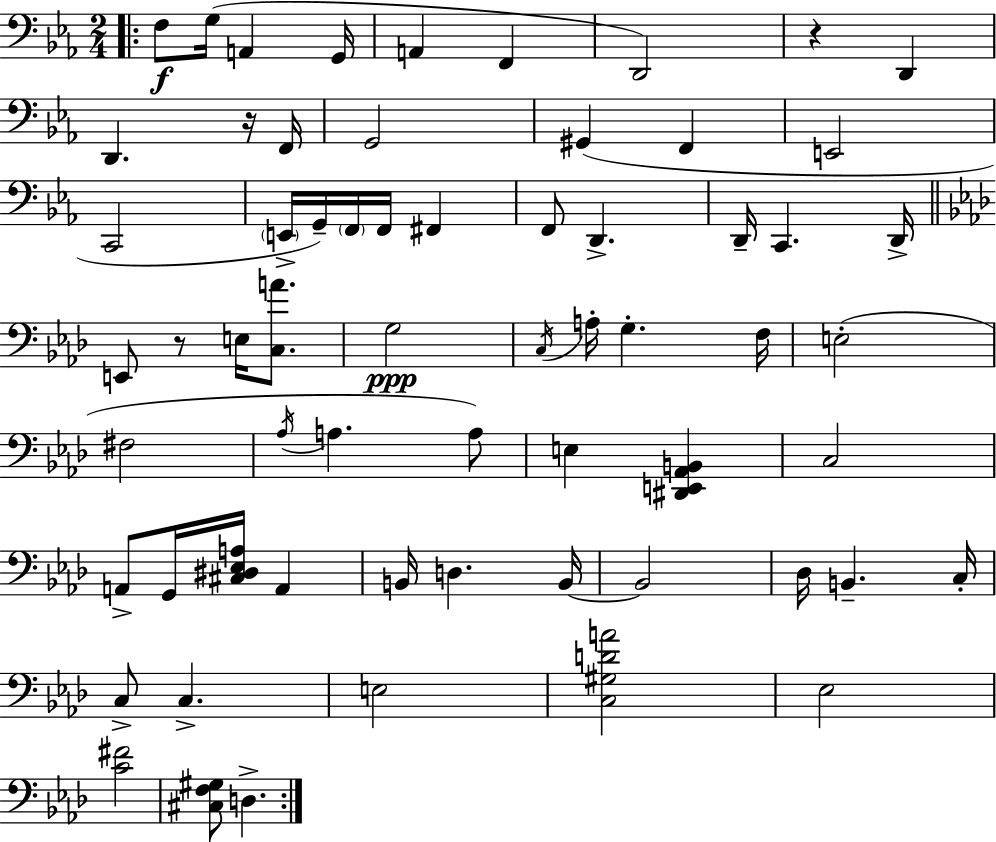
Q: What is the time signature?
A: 2/4